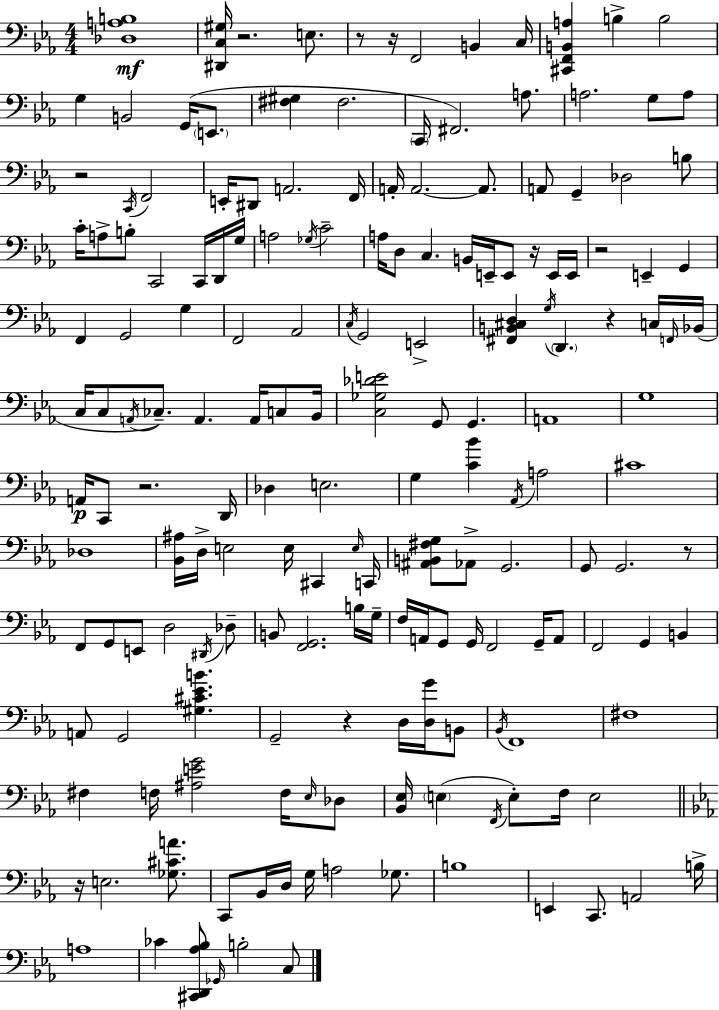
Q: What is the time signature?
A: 4/4